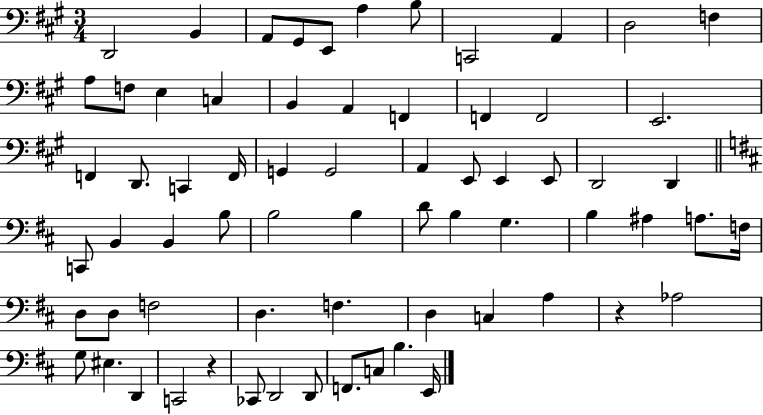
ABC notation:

X:1
T:
M:3/4
L:1/8
K:A clef=bass
D,,4 B,,2 | A,, G,, E,, A,2 B, | =C,,4 A,,2 | D,4 =F,2 |
A, =F, E,2 =C,2 | B,,2 A,,2 =F,,2 | =F,,2 =F,,4 | E,,6 |
=F,,2 D,,3/2 =C,,2 =F,,/2 | =G,,2 =G,,4 | A,,2 E,, E,,2 E,, | D,,4 D,,2 ||
K:Bm clef=bass
=C,, B,,2 B,,2 B, | B,4 B,2 | D B,2 G,3 | B,2 ^A,2 =A,3/2 =F,/2 |
D, D, =F,4 | D,3 =F,3 | D,2 =C,2 A,2 | z2 _A,4 |
G, ^E,3 D,,2 | =C,,4 z2 | _C,, D,,4 D,, | =F,,3/2 =C, B,3 E,,/2 |]